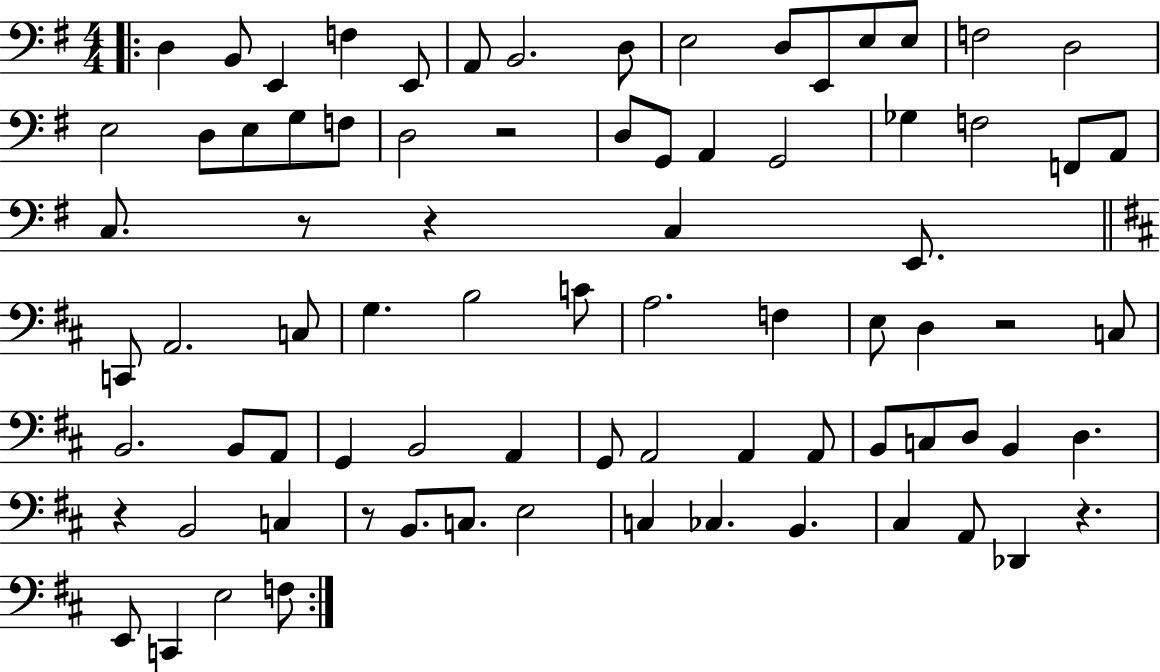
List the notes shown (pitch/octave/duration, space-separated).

D3/q B2/e E2/q F3/q E2/e A2/e B2/h. D3/e E3/h D3/e E2/e E3/e E3/e F3/h D3/h E3/h D3/e E3/e G3/e F3/e D3/h R/h D3/e G2/e A2/q G2/h Gb3/q F3/h F2/e A2/e C3/e. R/e R/q C3/q E2/e. C2/e A2/h. C3/e G3/q. B3/h C4/e A3/h. F3/q E3/e D3/q R/h C3/e B2/h. B2/e A2/e G2/q B2/h A2/q G2/e A2/h A2/q A2/e B2/e C3/e D3/e B2/q D3/q. R/q B2/h C3/q R/e B2/e. C3/e. E3/h C3/q Cb3/q. B2/q. C#3/q A2/e Db2/q R/q. E2/e C2/q E3/h F3/e